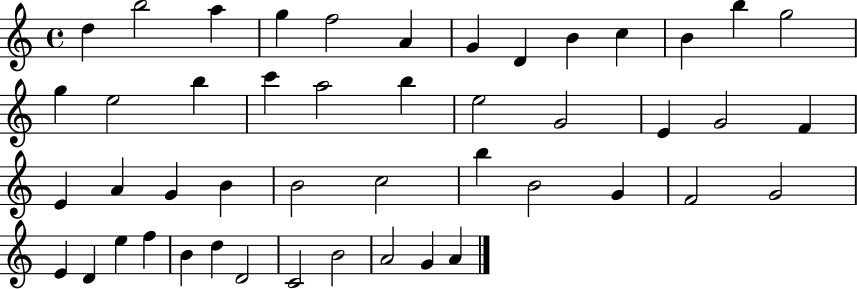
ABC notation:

X:1
T:
M:C
L:1/8
K:C
d2 b4 a2 | g2 f4 A2 | G2 D2 B2 c2 | B2 b2 g4 |
g2 e4 b2 | c'2 a4 b2 | e4 G4 | E2 G4 F2 |
E2 A2 G2 B2 | B4 c4 | b2 B4 G2 | F4 G4 |
E2 D2 e2 f2 | B2 d2 D4 | C4 B4 | A4 G2 A2 |]